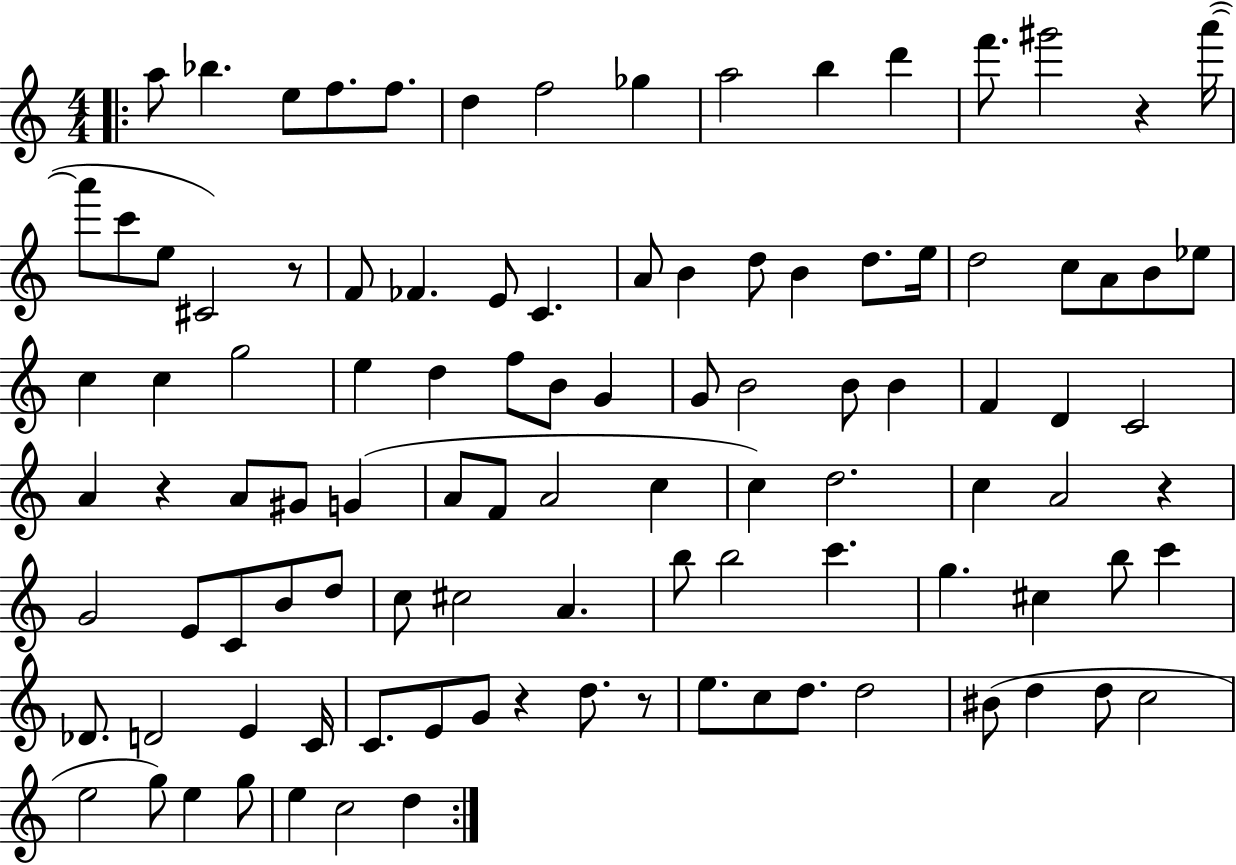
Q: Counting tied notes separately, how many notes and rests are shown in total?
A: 104